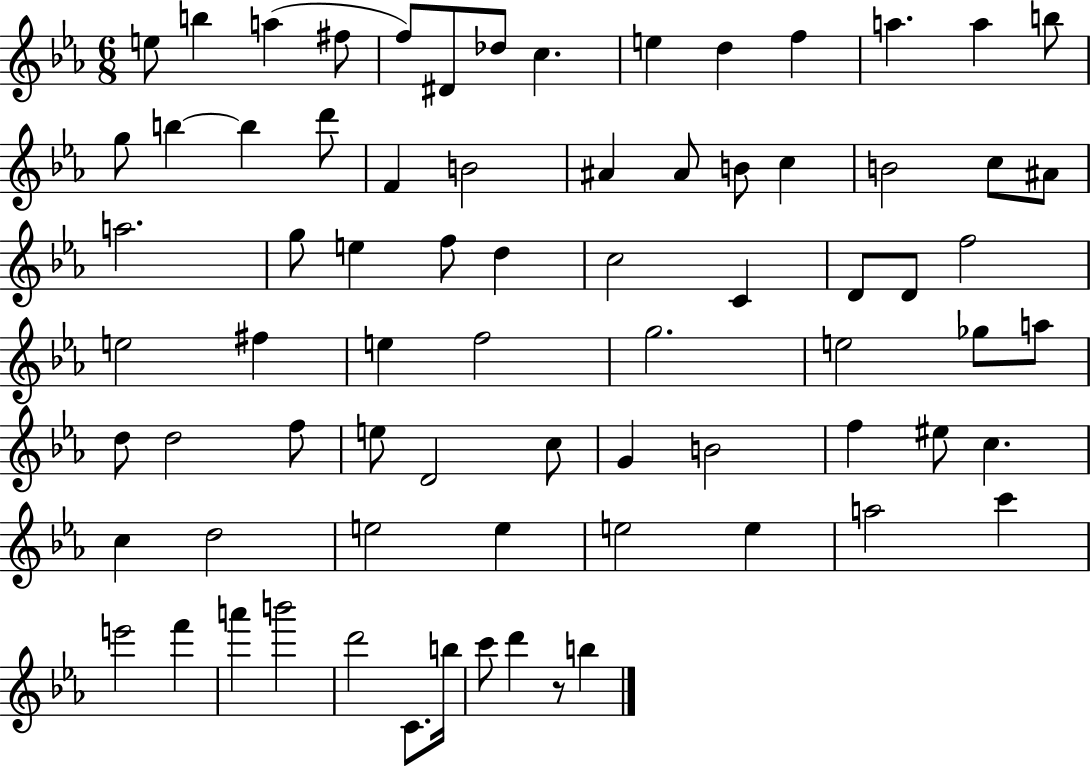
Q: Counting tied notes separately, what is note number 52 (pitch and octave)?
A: G4